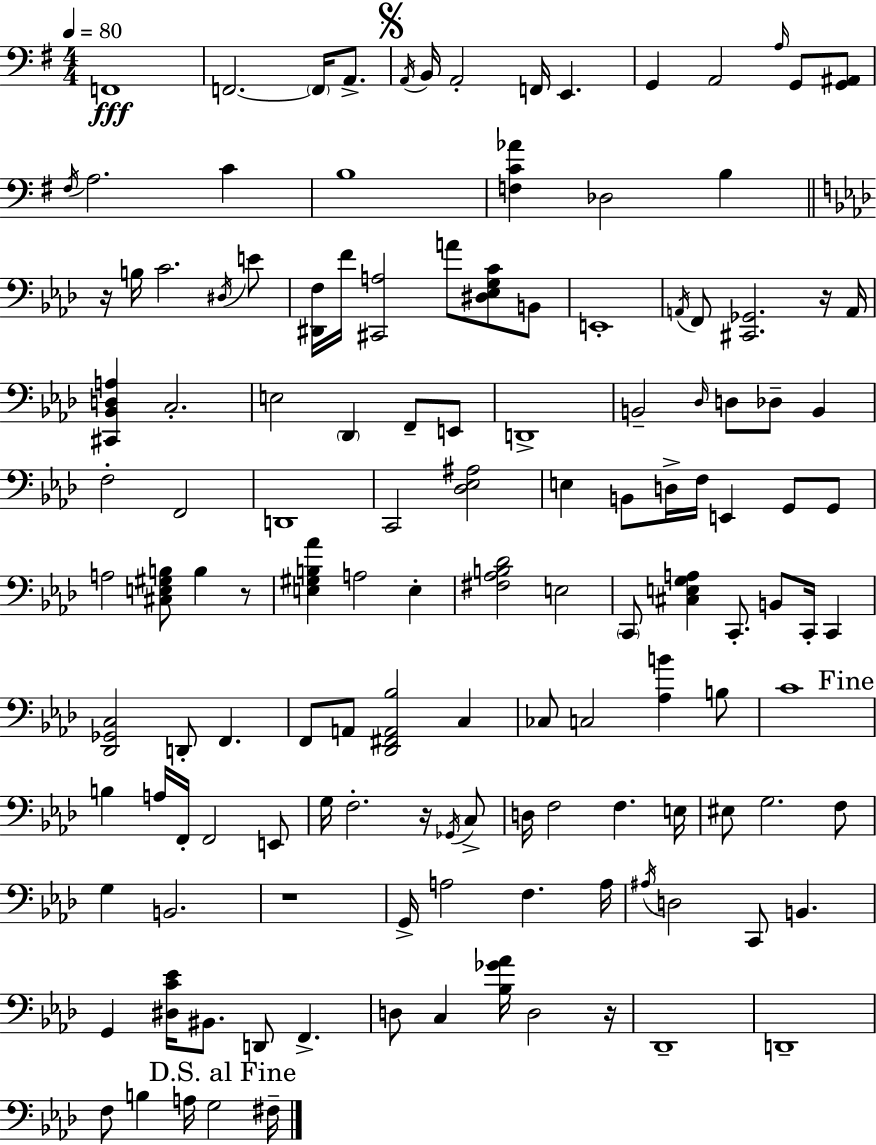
{
  \clef bass
  \numericTimeSignature
  \time 4/4
  \key e \minor
  \tempo 4 = 80
  f,1\fff | f,2.~ \parenthesize f,16 a,8.-> | \mark \markup { \musicglyph "scripts.segno" } \acciaccatura { a,16 } b,16 a,2-. f,16 e,4. | g,4 a,2 \grace { a16 } g,8 <g, ais,>8 | \break \acciaccatura { fis16 } a2. c'4 | b1 | <f c' aes'>4 des2 b4 | \bar "||" \break \key f \minor r16 b16 c'2. \acciaccatura { dis16 } e'8 | <dis, f>16 f'16 <cis, a>2 a'8 <dis ees g c'>8 b,8 | e,1-. | \acciaccatura { a,16 } f,8 <cis, ges,>2. r16 a,16 | \break <cis, bes, d a>4 c2.-. | e2 \parenthesize des,4 f,8-- e,8 | d,1-> | b,2-- \grace { des16 } d8 des8-- b,4 | \break f2-. f,2 | d,1 | c,2 <des ees ais>2 | e4 b,8 d16-> f16 e,4 g,8 g,8 | \break a2 <cis e gis b>8 b4 r8 | <e gis b aes'>4 a2 e4-. | <fis aes b des'>2 e2 | \parenthesize c,8 <cis e g a>4 c,8.-. b,8 c,16-. c,4 | \break <des, ges, c>2 d,8-. f,4. | f,8 a,8 <des, fis, a, bes>2 c4 | ces8 c2 <aes b'>4 b8 | c'1 | \break \once \override Score.RehearsalMark.break-visibility = #begin-of-line-invisible \once \override Score.RehearsalMark.self-alignment-X = #RIGHT \mark "Fine" b4 a16 f,16-. f,2 e,8 | g16 f2.-. r16 \acciaccatura { ges,16 } c8-> | d16 f2 f4. e16 | eis8 g2. f8 | \break g4 b,2. | r1 | g,16-> a2 f4. a16 | \acciaccatura { ais16 } d2 c,8 b,4. | \break g,4 <dis c' ees'>16 bis,8. d,8 f,4.-> | d8 c4 <bes ges' aes'>16 d2 r16 | des,1-- | d,1-- | \break f8 b4 a16 g2 fis16-- | \once \override Score.RehearsalMark.break-visibility = #begin-of-line-invisible \once \override Score.RehearsalMark.self-alignment-X = #RIGHT \mark "D.S. al Fine" \bar "|."
}